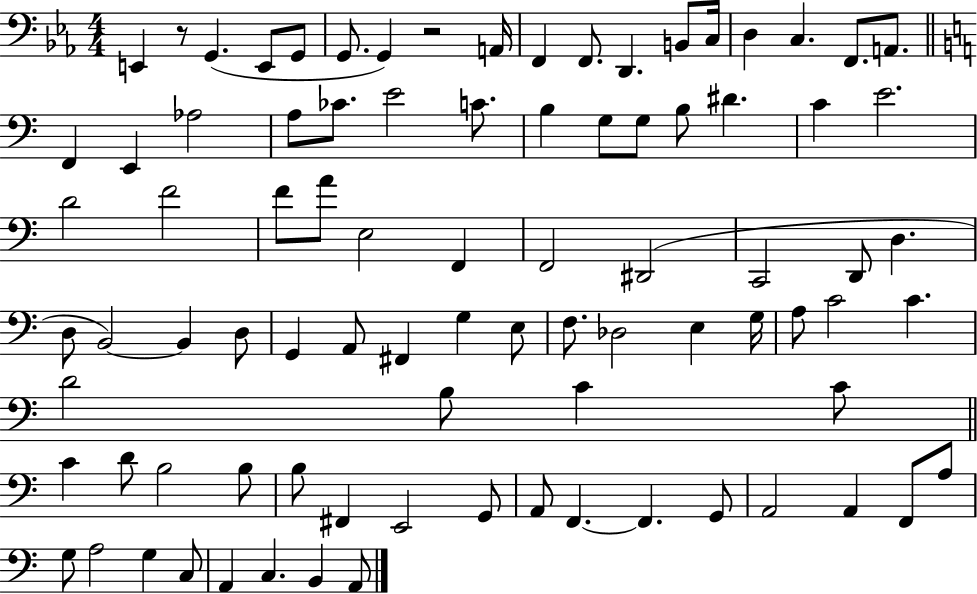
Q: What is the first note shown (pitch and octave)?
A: E2